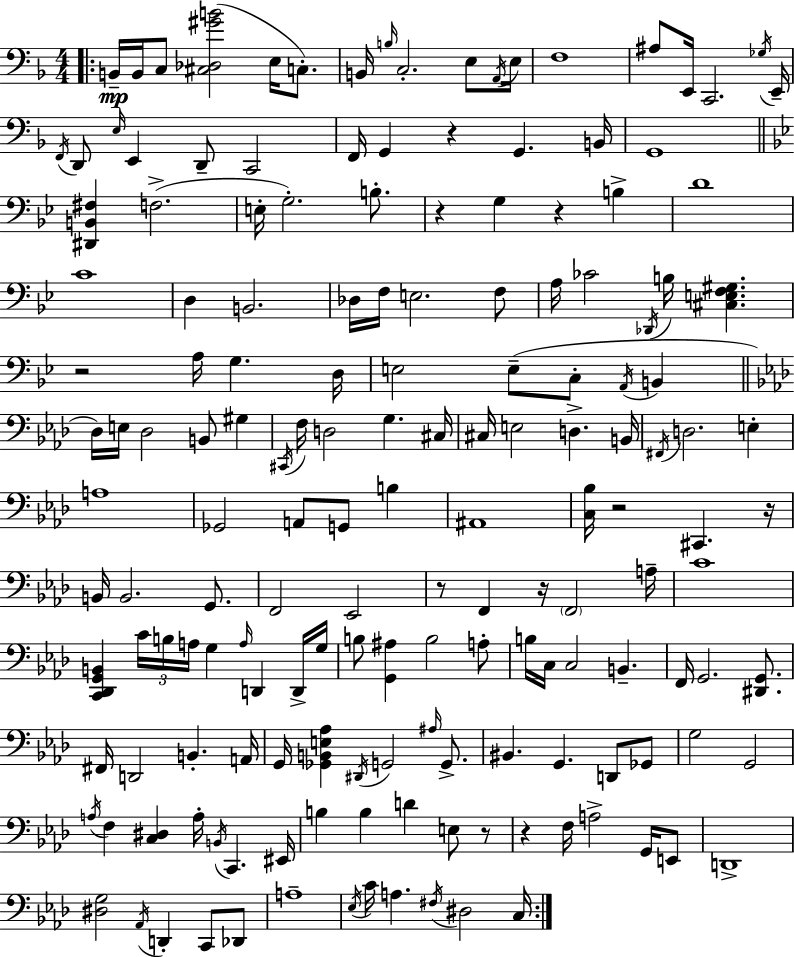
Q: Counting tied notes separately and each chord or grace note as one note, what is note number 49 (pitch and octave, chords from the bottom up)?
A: [C#3,E3,F3,G#3]